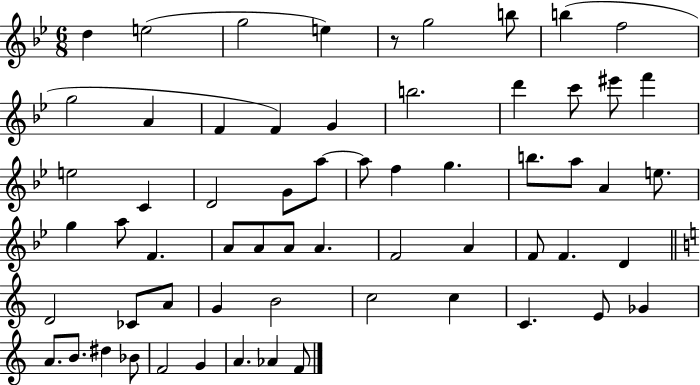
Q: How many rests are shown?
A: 1